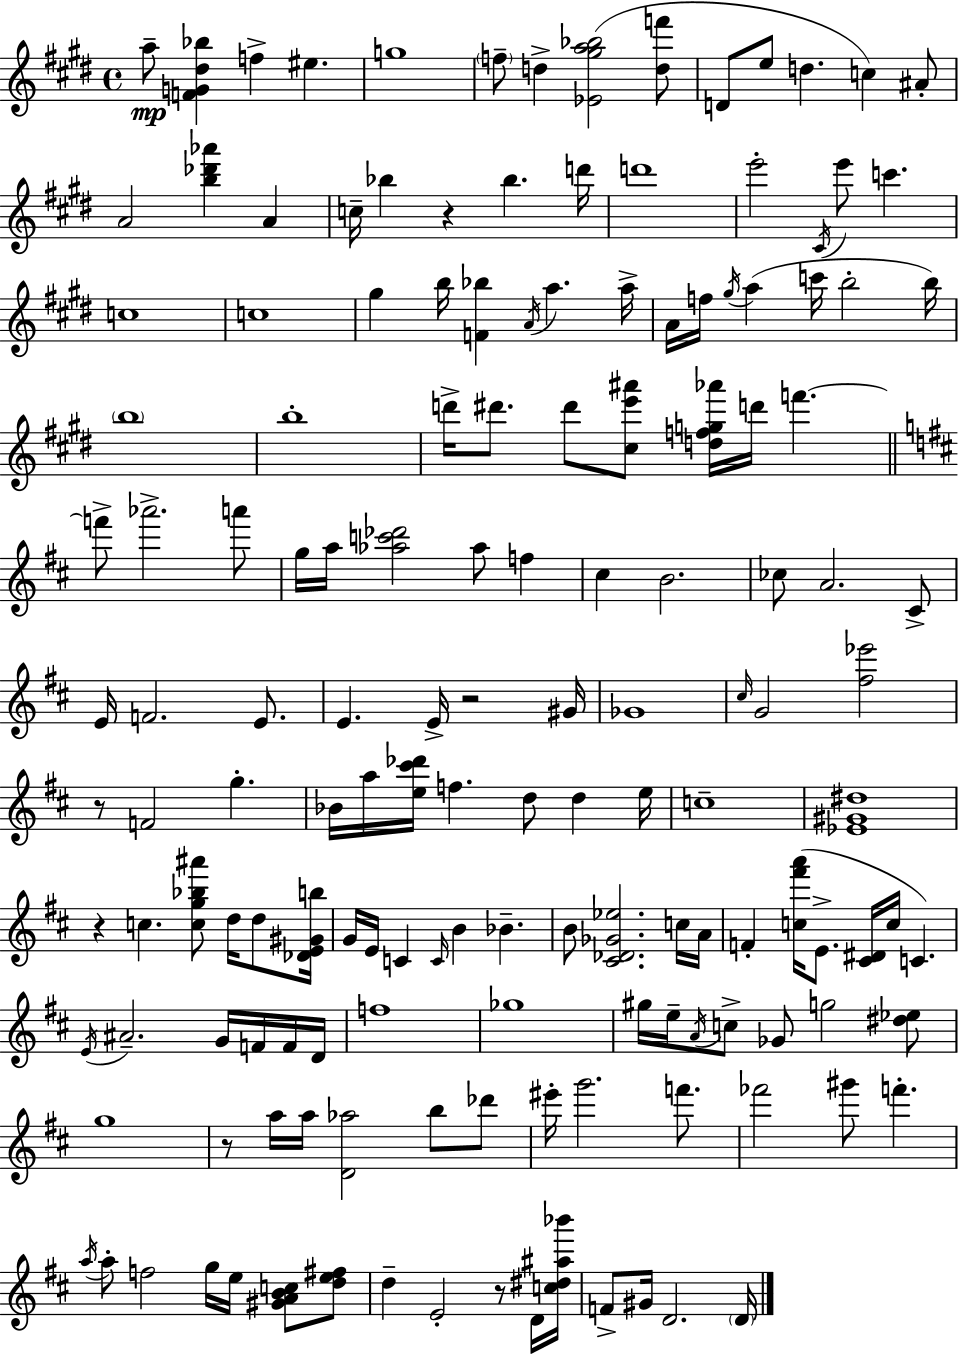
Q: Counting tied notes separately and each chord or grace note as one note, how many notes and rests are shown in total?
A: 153